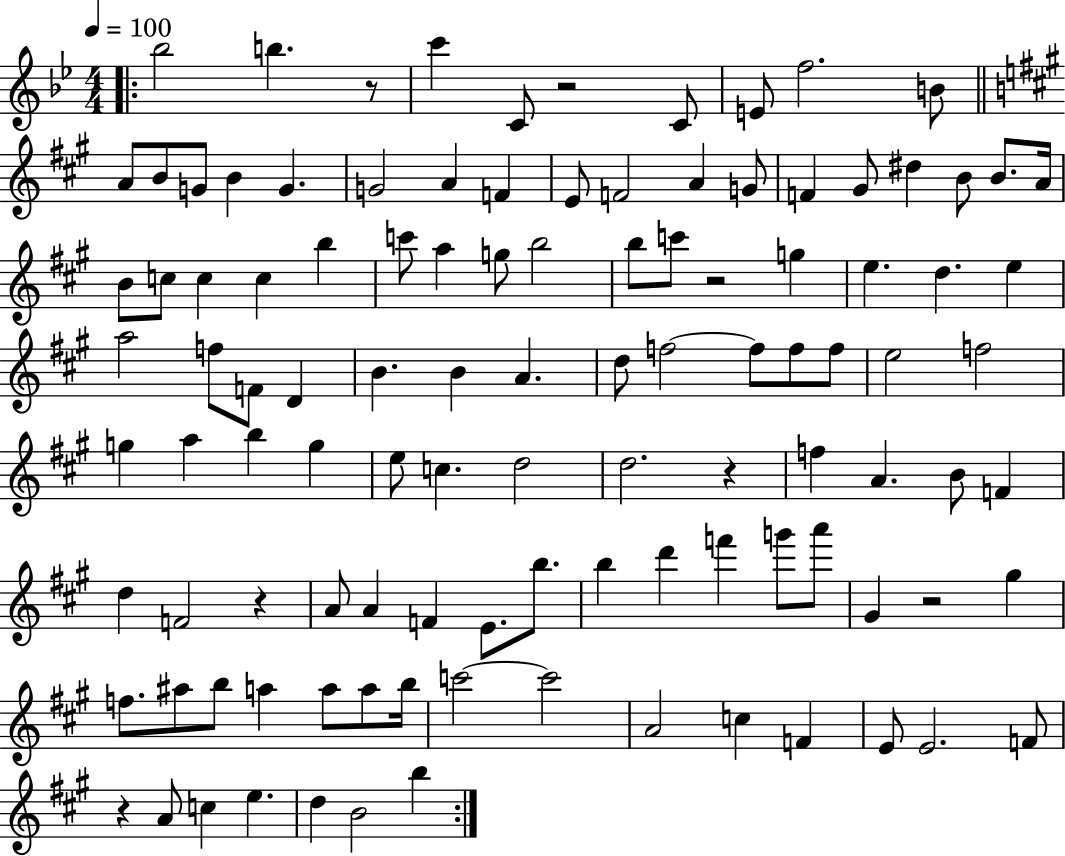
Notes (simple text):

Bb5/h B5/q. R/e C6/q C4/e R/h C4/e E4/e F5/h. B4/e A4/e B4/e G4/e B4/q G4/q. G4/h A4/q F4/q E4/e F4/h A4/q G4/e F4/q G#4/e D#5/q B4/e B4/e. A4/s B4/e C5/e C5/q C5/q B5/q C6/e A5/q G5/e B5/h B5/e C6/e R/h G5/q E5/q. D5/q. E5/q A5/h F5/e F4/e D4/q B4/q. B4/q A4/q. D5/e F5/h F5/e F5/e F5/e E5/h F5/h G5/q A5/q B5/q G5/q E5/e C5/q. D5/h D5/h. R/q F5/q A4/q. B4/e F4/q D5/q F4/h R/q A4/e A4/q F4/q E4/e. B5/e. B5/q D6/q F6/q G6/e A6/e G#4/q R/h G#5/q F5/e. A#5/e B5/e A5/q A5/e A5/e B5/s C6/h C6/h A4/h C5/q F4/q E4/e E4/h. F4/e R/q A4/e C5/q E5/q. D5/q B4/h B5/q